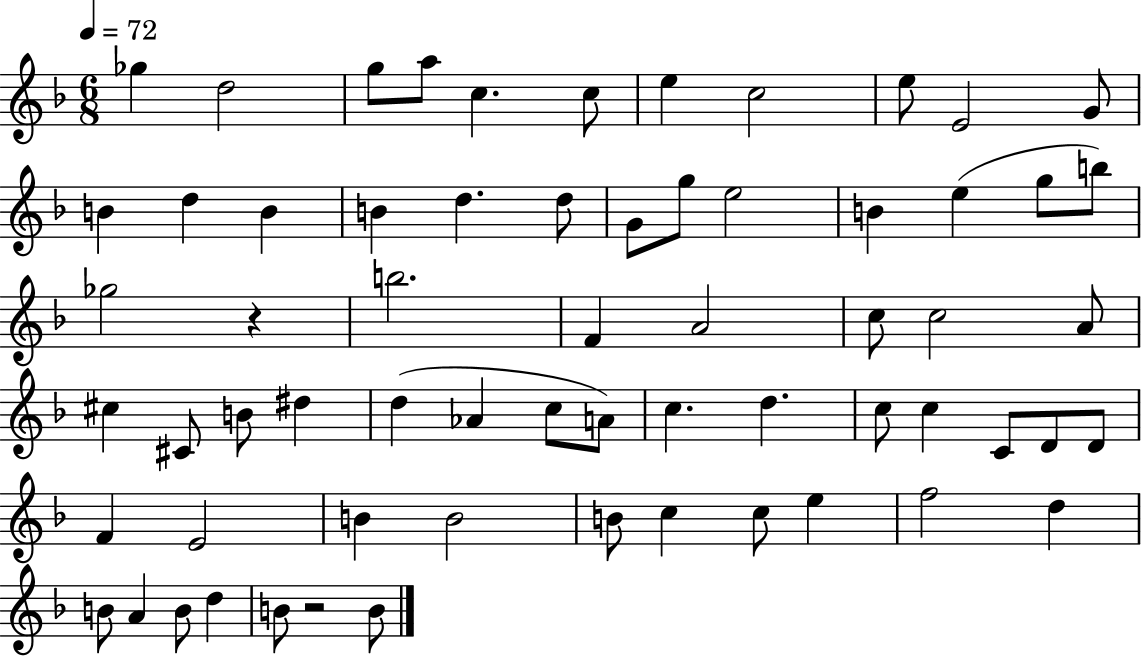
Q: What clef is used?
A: treble